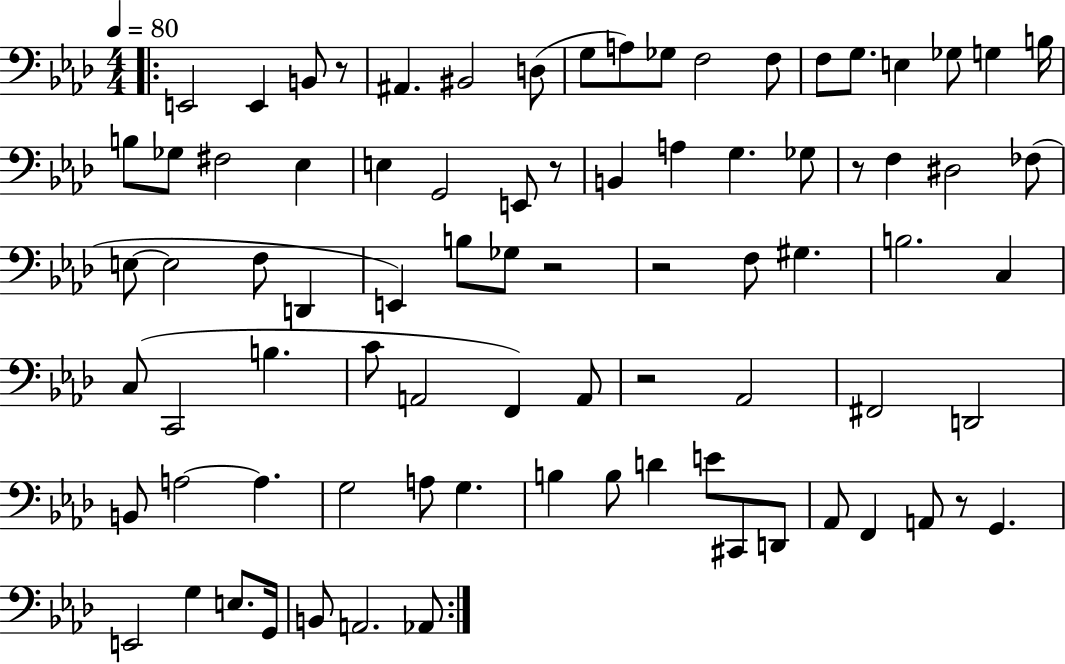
{
  \clef bass
  \numericTimeSignature
  \time 4/4
  \key aes \major
  \tempo 4 = 80
  \repeat volta 2 { \bar ".|:" e,2 e,4 b,8 r8 | ais,4. bis,2 d8( | g8 a8) ges8 f2 f8 | f8 g8. e4 ges8 g4 b16 | \break b8 ges8 fis2 ees4 | e4 g,2 e,8 r8 | b,4 a4 g4. ges8 | r8 f4 dis2 fes8( | \break e8~ e2 f8 d,4 | e,4) b8 ges8 r2 | r2 f8 gis4. | b2. c4 | \break c8( c,2 b4. | c'8 a,2 f,4) a,8 | r2 aes,2 | fis,2 d,2 | \break b,8 a2~ a4. | g2 a8 g4. | b4 b8 d'4 e'8 cis,8 d,8 | aes,8 f,4 a,8 r8 g,4. | \break e,2 g4 e8. g,16 | b,8 a,2. aes,8 | }
}